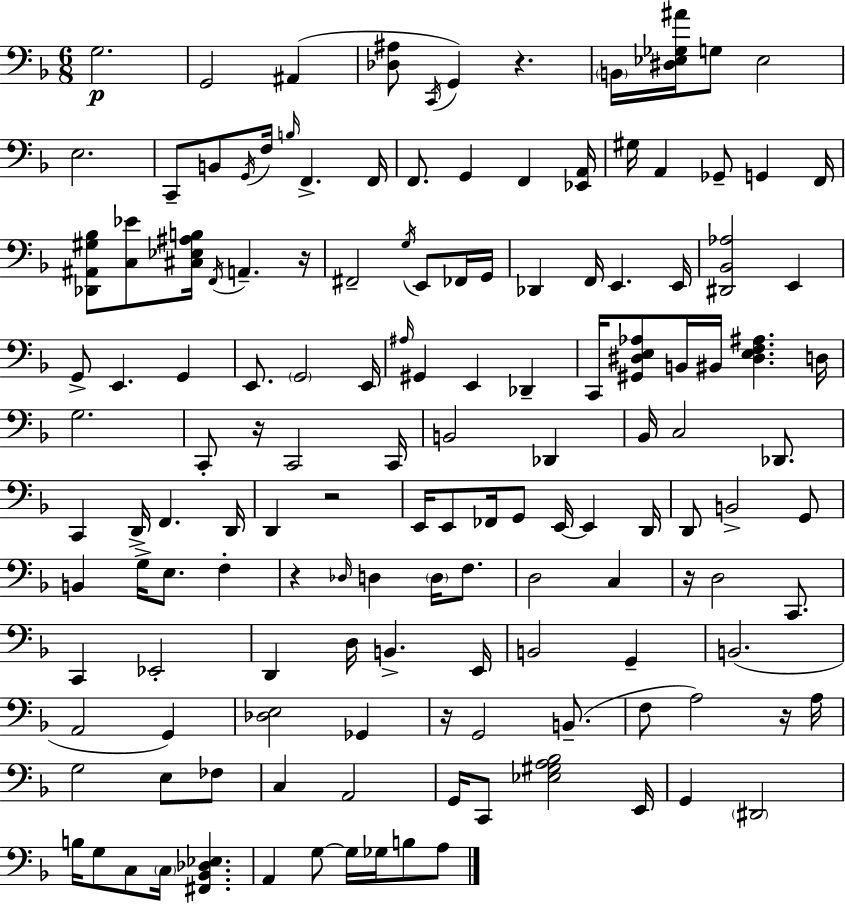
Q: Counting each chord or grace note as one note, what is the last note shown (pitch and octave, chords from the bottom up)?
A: A3